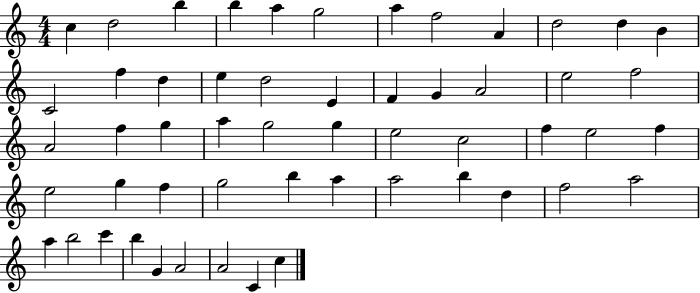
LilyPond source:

{
  \clef treble
  \numericTimeSignature
  \time 4/4
  \key c \major
  c''4 d''2 b''4 | b''4 a''4 g''2 | a''4 f''2 a'4 | d''2 d''4 b'4 | \break c'2 f''4 d''4 | e''4 d''2 e'4 | f'4 g'4 a'2 | e''2 f''2 | \break a'2 f''4 g''4 | a''4 g''2 g''4 | e''2 c''2 | f''4 e''2 f''4 | \break e''2 g''4 f''4 | g''2 b''4 a''4 | a''2 b''4 d''4 | f''2 a''2 | \break a''4 b''2 c'''4 | b''4 g'4 a'2 | a'2 c'4 c''4 | \bar "|."
}